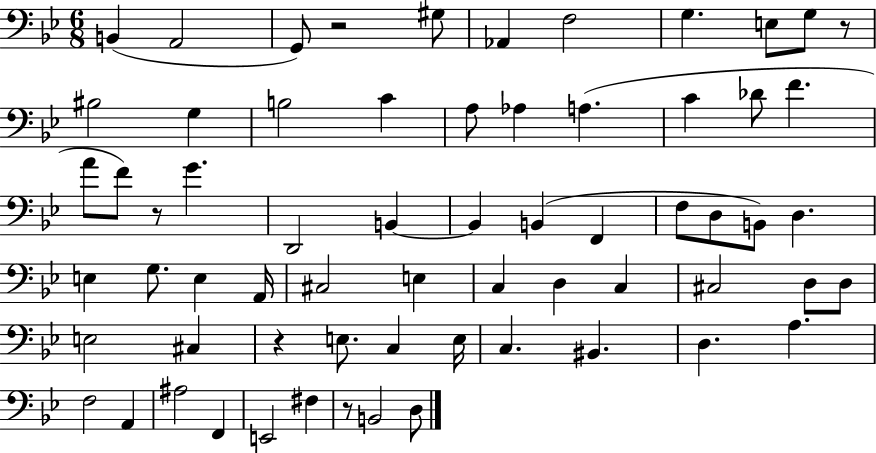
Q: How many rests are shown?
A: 5